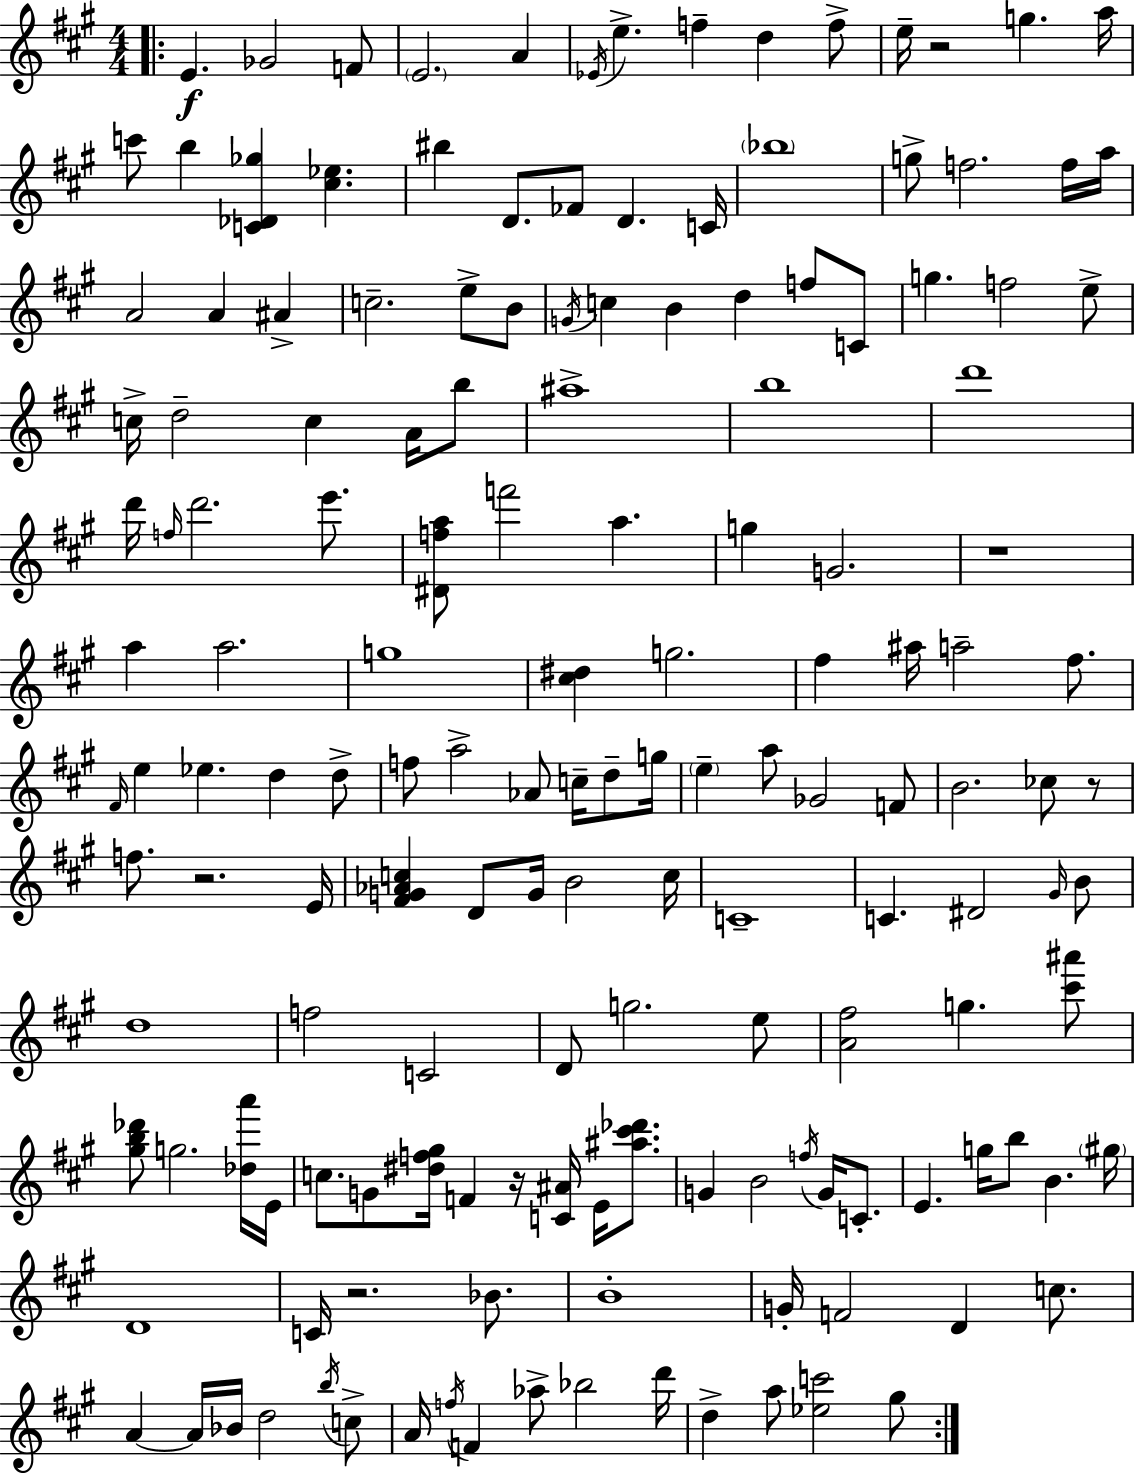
X:1
T:
M:4/4
L:1/8
K:A
|: !f!E3 _G4 =F | E6 A2 | {/_E/2} !accent!=e3 !tenuto!=f2 d2 !accent!=f | !tenuto!e/2 z4 =g3 a/2 |
=c' b2 [=C_D_g]2 [^c_e]3 | ^b2 D3/2 _F D3 =C/2 | _b8 | !accent!=g =f6 =f/2 a/2 |
A4 A2 !accent!^A2 | !tenuto!=c6 !accent!e B | {/=G/2} =c2 B2 d2 =f =C | =g3 =f4 !accent!e |
!accent!=c/2 !tenuto!d4 =c2 A/2 b | !accent!^a8 | b8 | d'8 |
d'/2 {=f/2} d'6 e'3/2 | [^D=fa] =f'4 a3 | =g2 =G6 | z8 |
a2 a6 | =g8 | [c^d]2 =g6 | f2 ^a/2 !tenuto!=a4 f3/2 |
{F/2} e2 _e3 d2 !accent!d | =f !accent!a4 _A !tenuto!=c/2 !tenuto!d =g/2 | !tenuto!e2 a _G4 =F | B6 _c z |
=f3/2 z6 E/2 | [F=G_A=c]2 D =G/2 B4 =c/2 | !tenuto!=C8 | =C3 ^D4 {G/2} B |
d8 | =f4 =C4 | D =g6 e | [Af]4 =g3 [c'^a'] |
[gb_d'] =g6 [_da']/2 E/2 | =c3/2 =G [^d=f^g]/2 =F2 z/2 [=C^A]/2 E/2 [^a^c'_d']3/2 | =G2 B4 {/=f/2} =G/2 .=C3/2 | E3 =g/2 b B3 ^g/2 |
D8 | =C/2 z6 _B3/2 | .B8 | .=G/2 =F4 D2 =c3/2 |
A2- A/2 _B/2 d4 {/=b/2} !accent!=c | A/2 {/=f/2} =F2 !accent!_a _b4 d'/2 | !accent!d2 a [_e=c']4 g :|